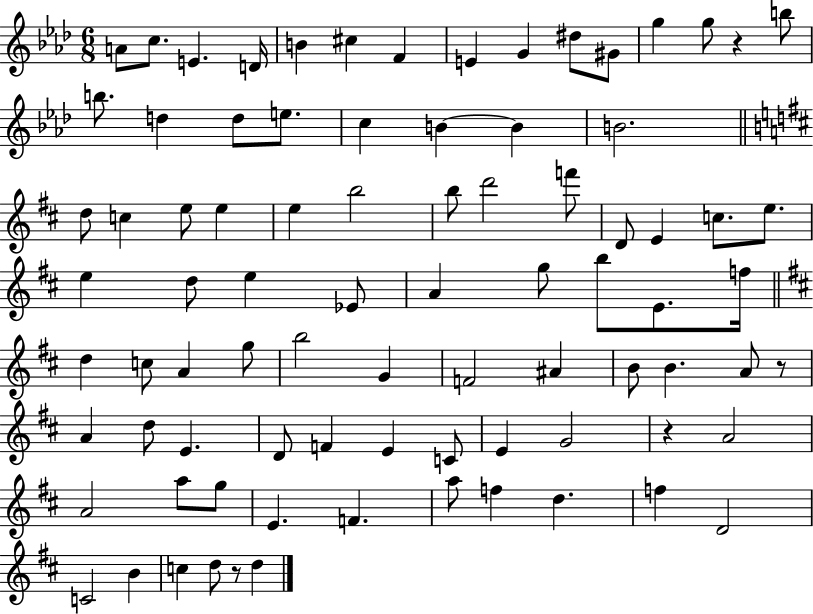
A4/e C5/e. E4/q. D4/s B4/q C#5/q F4/q E4/q G4/q D#5/e G#4/e G5/q G5/e R/q B5/e B5/e. D5/q D5/e E5/e. C5/q B4/q B4/q B4/h. D5/e C5/q E5/e E5/q E5/q B5/h B5/e D6/h F6/e D4/e E4/q C5/e. E5/e. E5/q D5/e E5/q Eb4/e A4/q G5/e B5/e E4/e. F5/s D5/q C5/e A4/q G5/e B5/h G4/q F4/h A#4/q B4/e B4/q. A4/e R/e A4/q D5/e E4/q. D4/e F4/q E4/q C4/e E4/q G4/h R/q A4/h A4/h A5/e G5/e E4/q. F4/q. A5/e F5/q D5/q. F5/q D4/h C4/h B4/q C5/q D5/e R/e D5/q